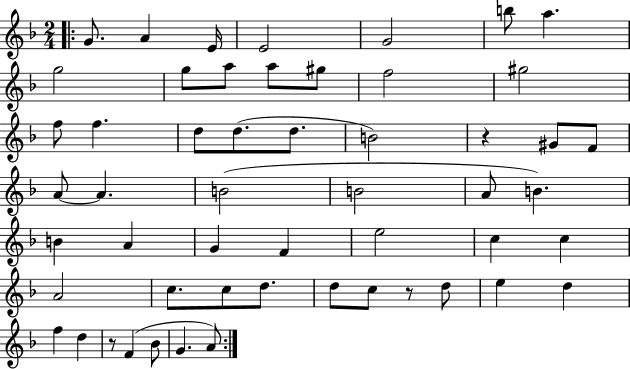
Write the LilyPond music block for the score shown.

{
  \clef treble
  \numericTimeSignature
  \time 2/4
  \key f \major
  \repeat volta 2 { \bar ".|:" g'8. a'4 e'16 | e'2 | g'2 | b''8 a''4. | \break g''2 | g''8 a''8 a''8 gis''8 | f''2 | gis''2 | \break f''8 f''4. | d''8 d''8.( d''8. | b'2) | r4 gis'8 f'8 | \break a'8~ a'4. | b'2( | b'2 | a'8 b'4.) | \break b'4 a'4 | g'4 f'4 | e''2 | c''4 c''4 | \break a'2 | c''8. c''8 d''8. | d''8 c''8 r8 d''8 | e''4 d''4 | \break f''4 d''4 | r8 f'4( bes'8 | g'4. a'8) | }
}